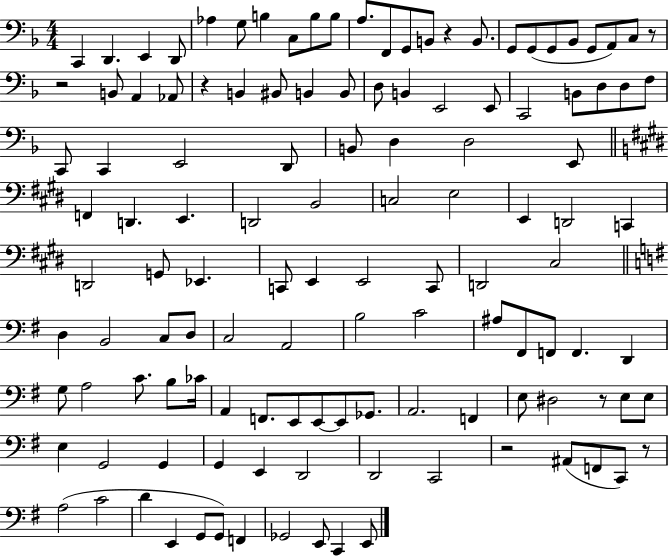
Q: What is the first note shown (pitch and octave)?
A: C2